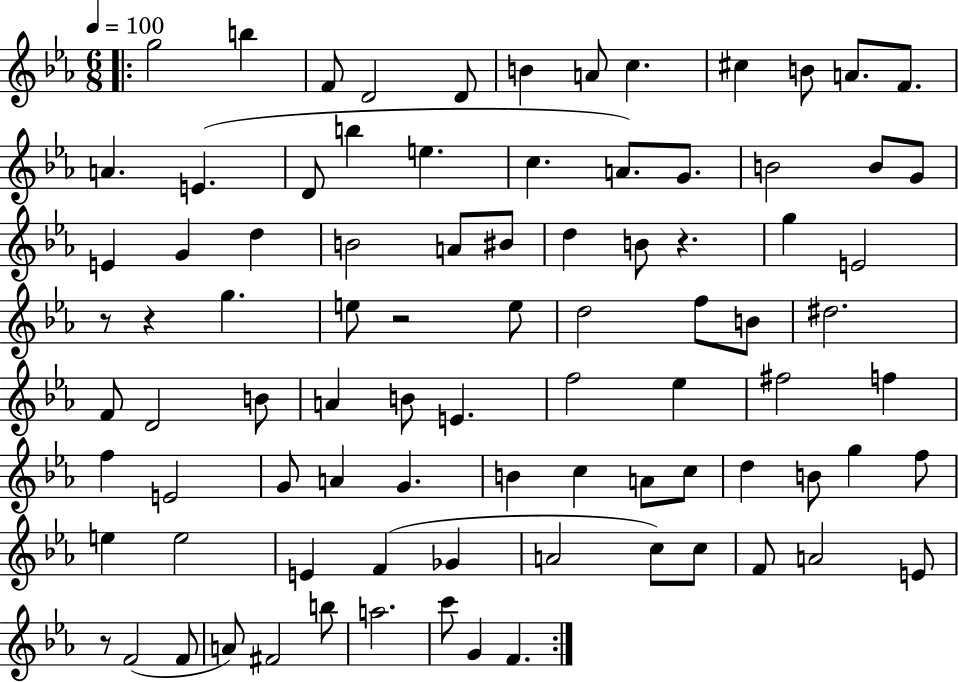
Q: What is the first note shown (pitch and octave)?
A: G5